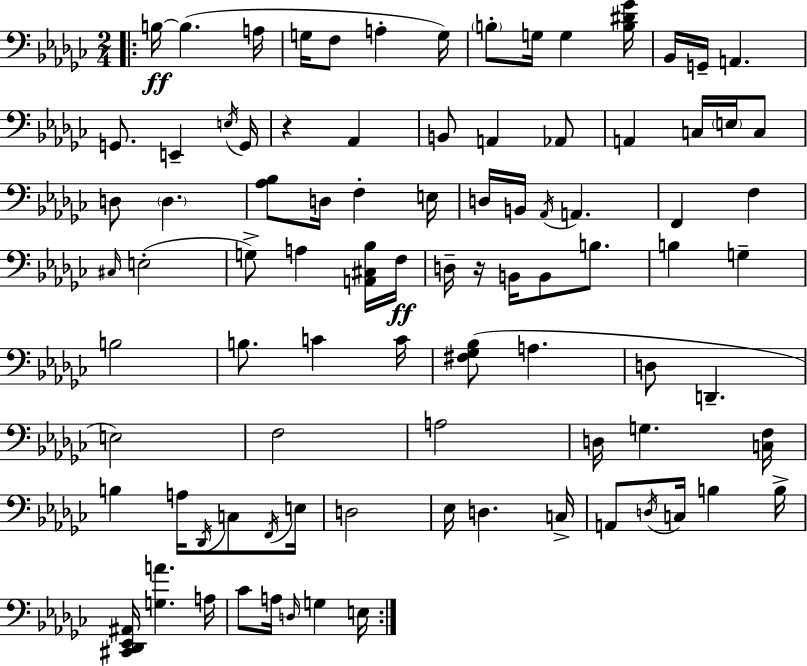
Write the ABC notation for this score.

X:1
T:
M:2/4
L:1/8
K:Ebm clef=bass
|: !ff!=B,/2- (=B,3 =A,/2 | =G,/2 F, .=A,2 =G,/2) | .=B, =G,/2 =G,2 [=B,^D_G]/2 | B,,/2 !tenuto!=G,,/2 =A,,3 |
=G,,3/2 !tenuto!=E,,2 {/=E,/2} =G,,/2 | z2 A,,2 | =B,, =A,,2 _A,, | =A,,2 =C,/2 =E,/2 =C, |
=D, =D,3 | [A,B,] =D,/2 .F,2 =E,/2 | =D,/2 =B,,/2 {/A,,/2} =A,,3 | F,,2 F,2 |
{^C,/2} (.=E,4 | !accent!=G,) =A,2 [=A,,^C,B,]/2 !ff!F,/2 | !tenuto!=D,/2 z/2 =B,,/2 =B,, =B,3/2 | =B,2 !tenuto!=G,2 |
=B,4 | =B,3/2 =C2 =C/2 | ([^F,G,B,] =A,3 | =D, !tenuto!=D,,3 |
=E,4) | F,4 | =A,4 | =D,/2 =G,3 [=C,F,]/2 |
=B,2 =A,/2 {/D,,/2} =C, {/F,,/2} =E,/2 | =D,4 | E,/2 =D,3 !accent!=C,/2 | =A,, {/=D,/2} =C,/2 =B,2 !accent!=B,/2 |
[^C,,D,,E,,^A,,]/2 [=G,=A]3 =A,/2 | C =A,/2 {=D,/2} =G,2 =E,/2 :|